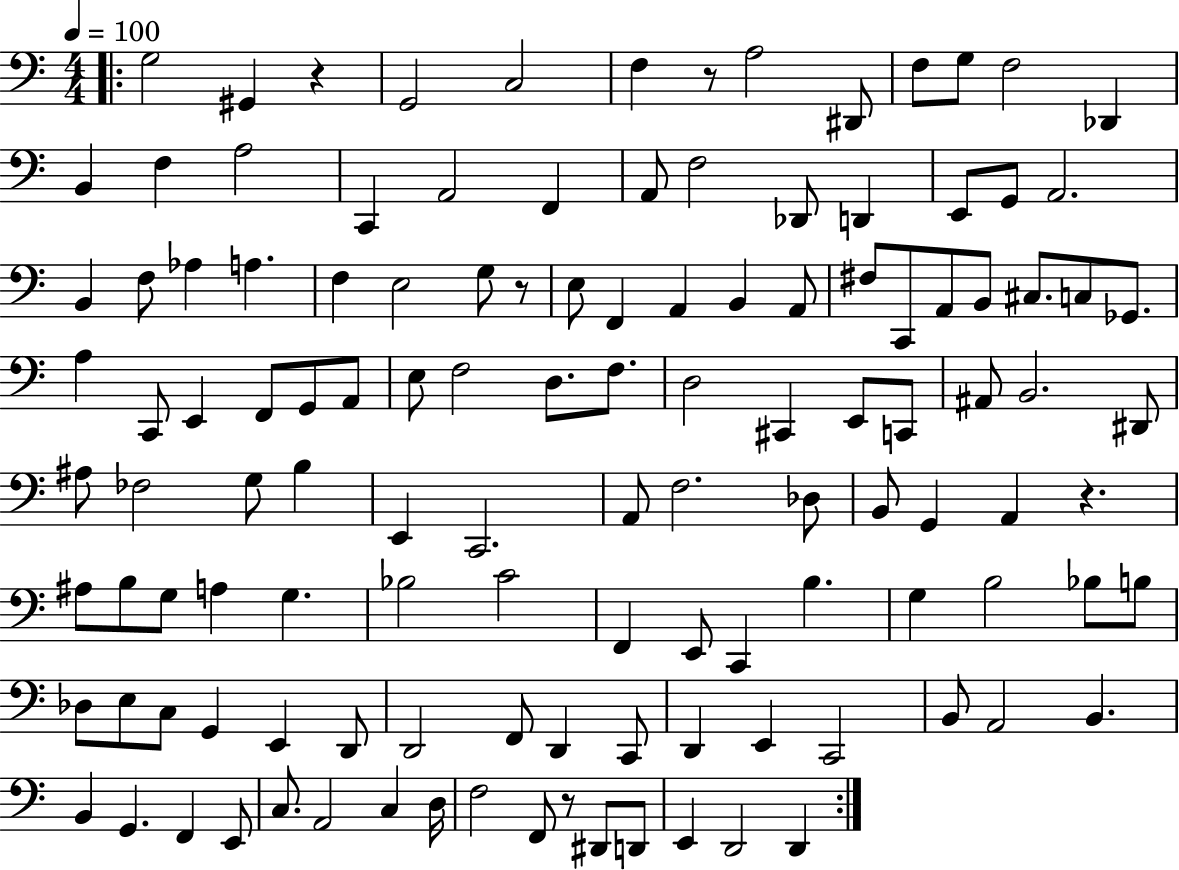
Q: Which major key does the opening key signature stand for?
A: C major